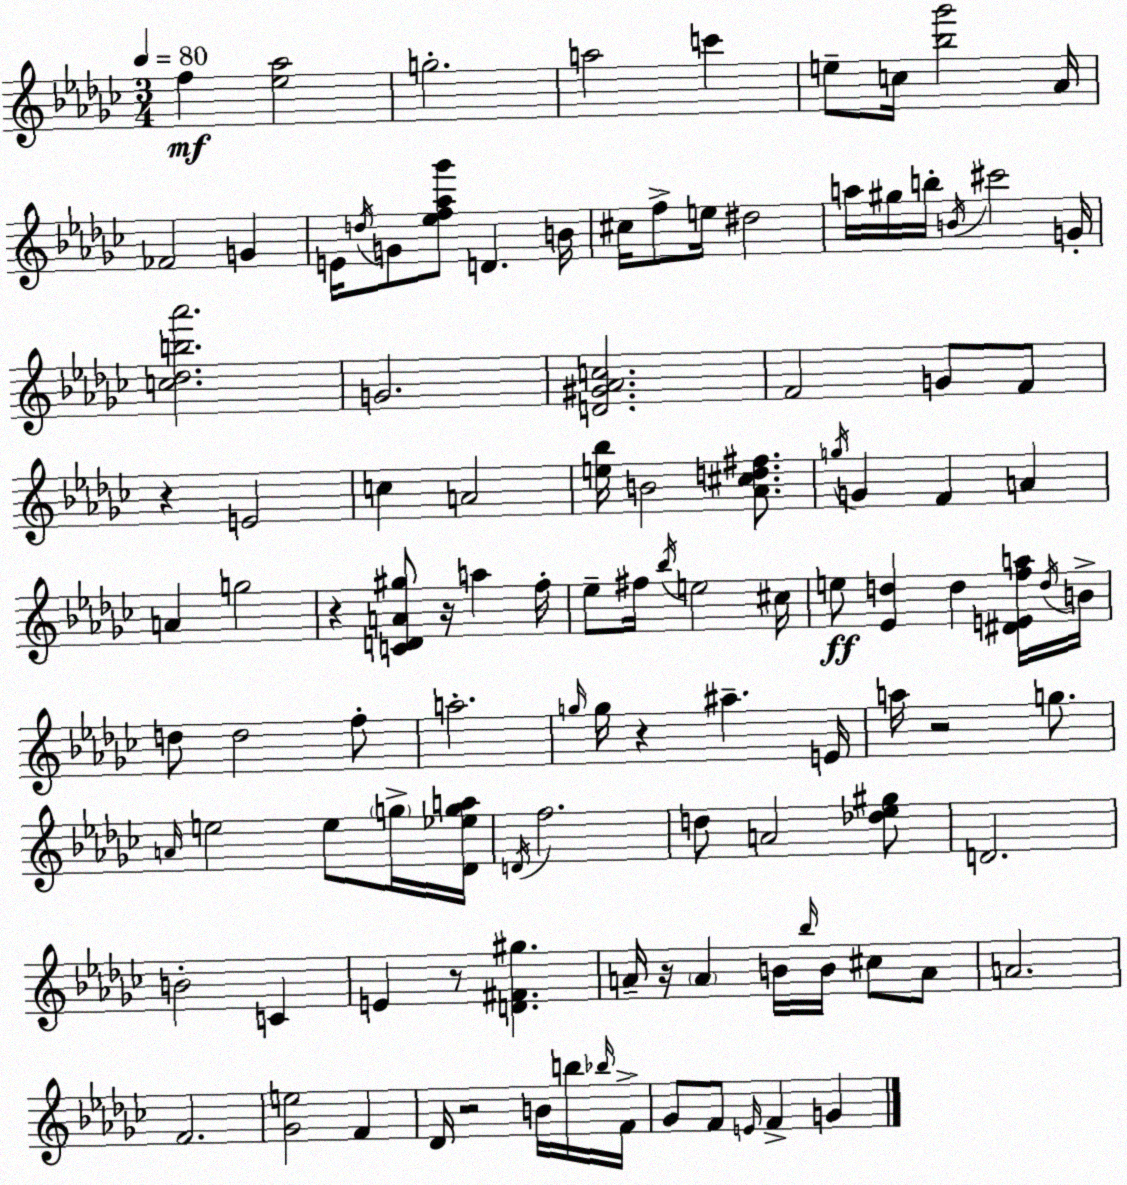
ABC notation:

X:1
T:
M:3/4
L:1/8
Q:1/4=80
K:Ebm
!mf!f2 [ea]4 | .=g6 | =a4 =c'2 | !tenuto!=e =c/2 [bg']4 A/2 |
_F4 =G2 | =E/2 {/=d/2} =G [_efa_g'] =D3 =B/2 | ^c/2 !accent!f =e/2 ^d4 | =a/2 ^g/2 .=b/2 {/=B/2} ^c'4 .=G/2 |
[=cd=ba']6 | =G6 | [=D^GA=c]6 | F4 =G F |
z2 =E4 | =c2 =A4 | [=eb]/2 =B4 [A^c=d^f]3/2 | {/=g/2} =G2 F2 =A2 |
=A2 =g4 | z2 [=C=D=A^g] z/2 =a2 .f/2 | !tenuto!e ^f/2 {/b/2} =e4 ^c/2 | !ff!=e [_E=d]2 =d2 [^D=Ef=a]/2 {/=d/2} !accent!=B/2 |
=d =d4 .f | .=a6 | {=g/2} =g/2 z2 !tenuto!^a3 =E/2 | =a/2 z4 =g3/2 |
{=A/2} =e4 =e !accent!=g/2 [D_e=g=a]/2 | {/=D/2} f6 | =d =A4 [_de^g] | =D6 |
.=B4 =C2 | =E2 z [=D^F^g]3 | !tenuto!=A/2 z/2 =A2 =B/2 {_b/2} =B/2 ^c =A | =A6 |
F6 | [G=e]4 F2 | D/2 z4 =B/2 =b/2 {_b/2} !accent!F/2 | G F {=E/2} !accent!F2 =G2 |]